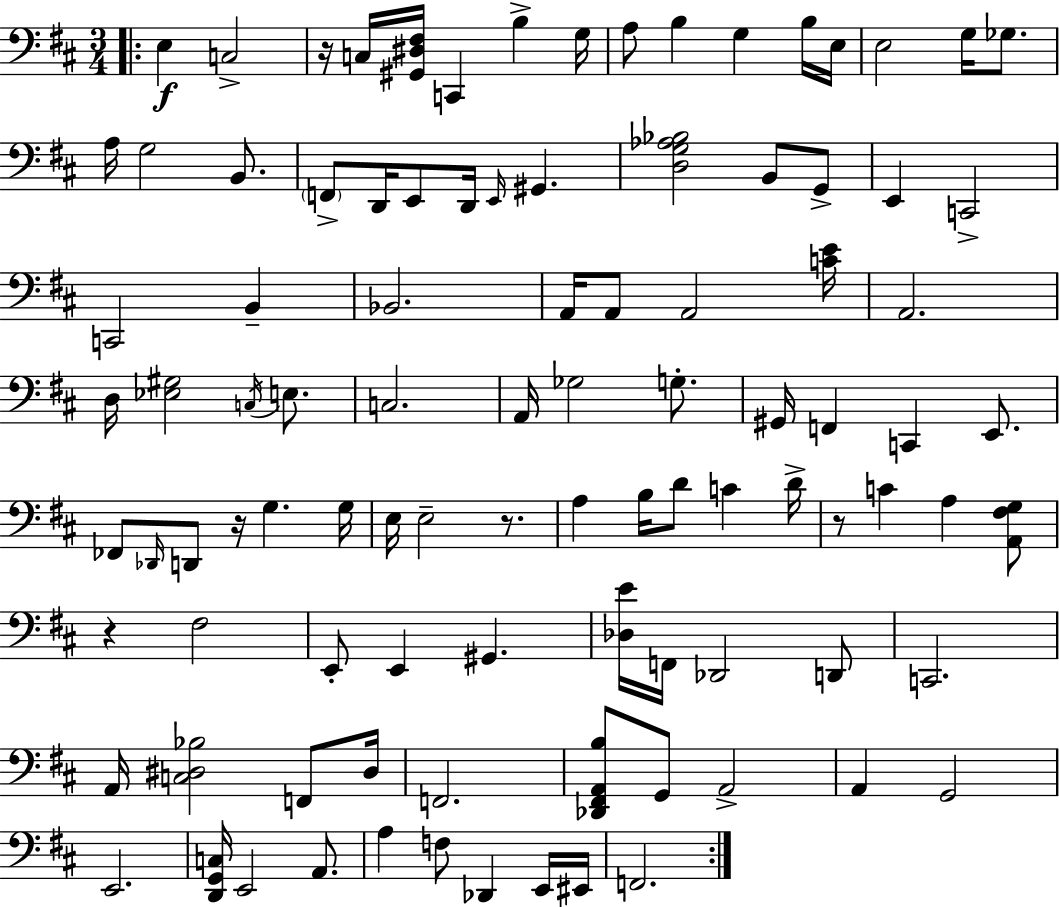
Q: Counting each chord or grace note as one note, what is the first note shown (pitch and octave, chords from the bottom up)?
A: E3